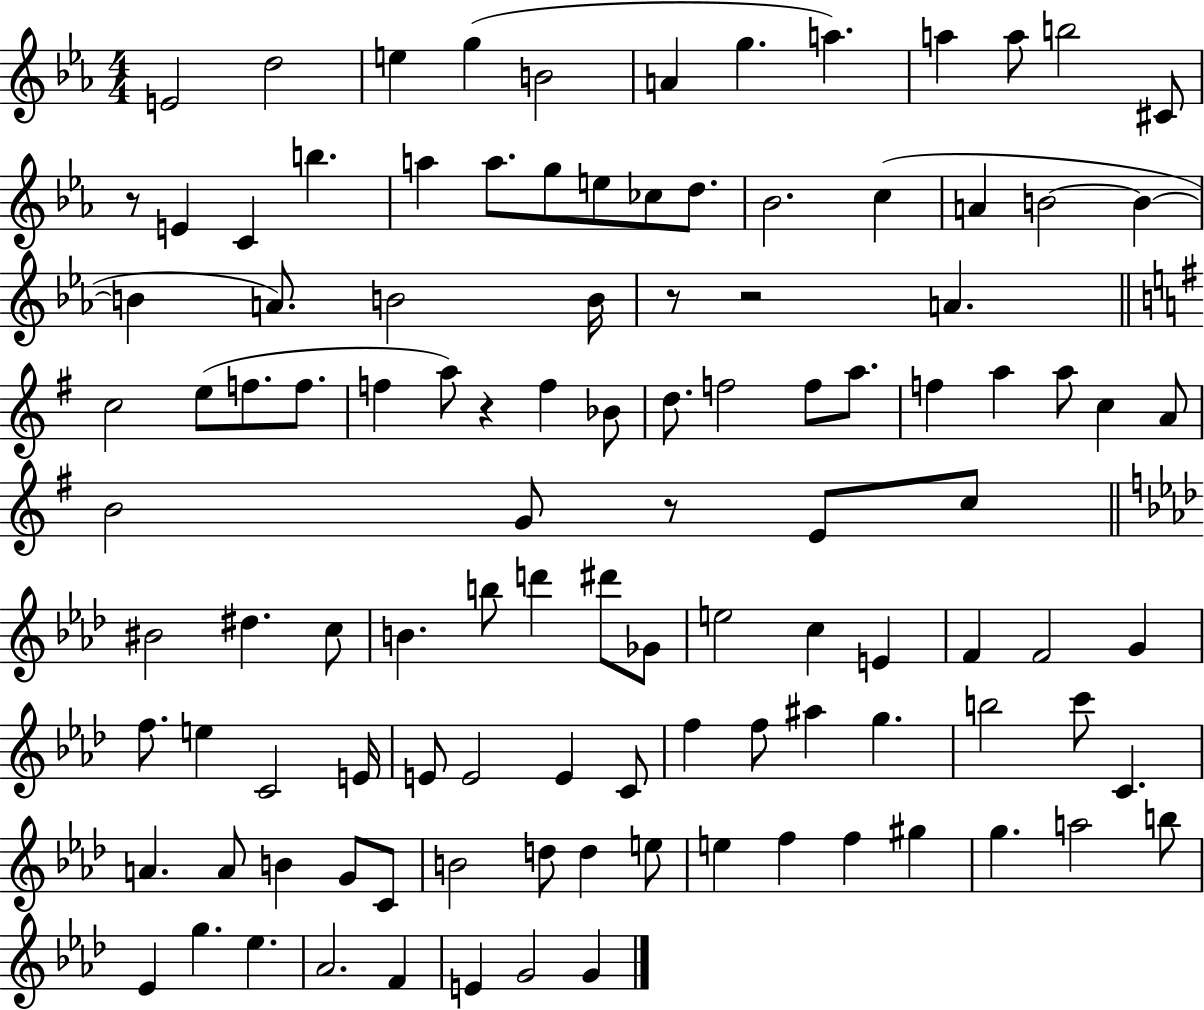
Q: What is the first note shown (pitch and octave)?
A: E4